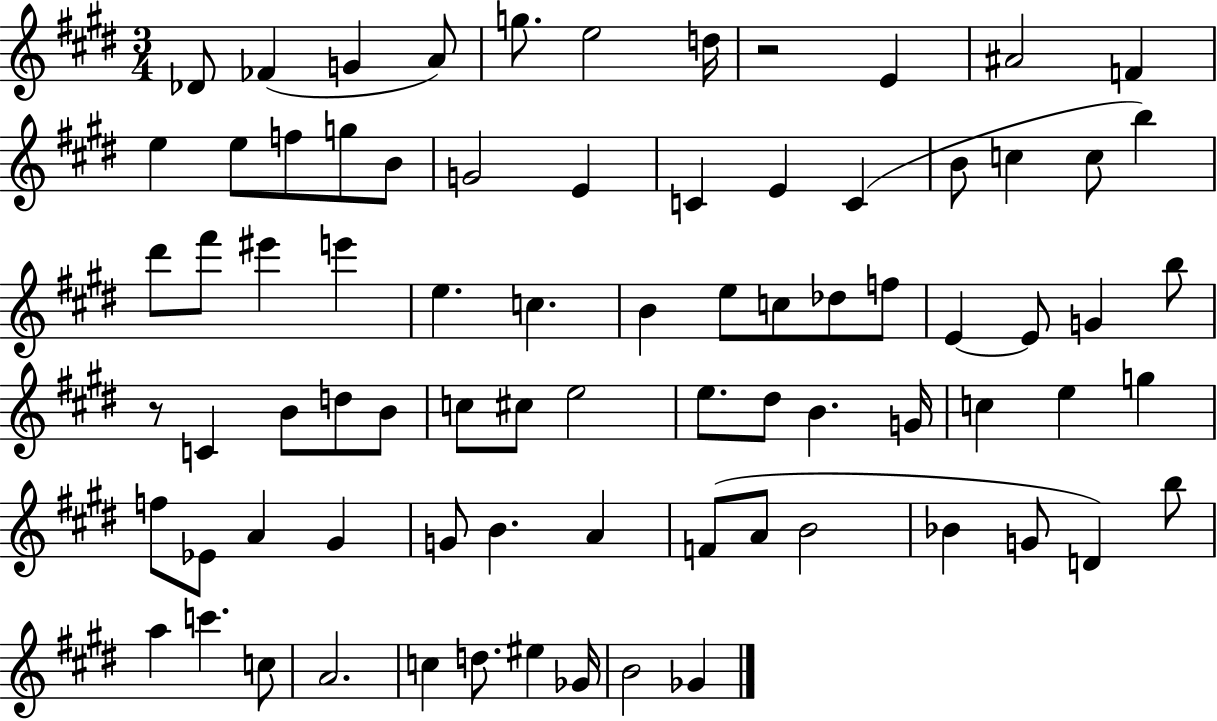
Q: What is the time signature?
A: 3/4